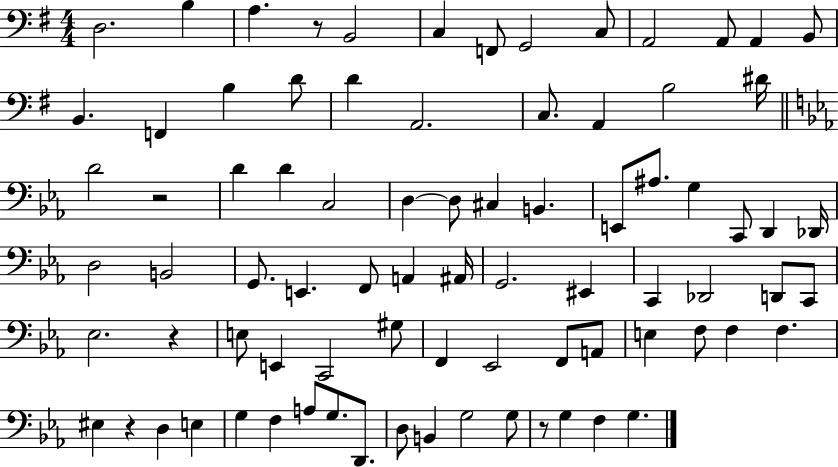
{
  \clef bass
  \numericTimeSignature
  \time 4/4
  \key g \major
  d2. b4 | a4. r8 b,2 | c4 f,8 g,2 c8 | a,2 a,8 a,4 b,8 | \break b,4. f,4 b4 d'8 | d'4 a,2. | c8. a,4 b2 dis'16 | \bar "||" \break \key c \minor d'2 r2 | d'4 d'4 c2 | d4~ d8 cis4 b,4. | e,8 ais8. g4 c,8 d,4 des,16 | \break d2 b,2 | g,8. e,4. f,8 a,4 ais,16 | g,2. eis,4 | c,4 des,2 d,8 c,8 | \break ees2. r4 | e8 e,4 c,2 gis8 | f,4 ees,2 f,8 a,8 | e4 f8 f4 f4. | \break eis4 r4 d4 e4 | g4 f4 a8 g8. d,8. | d8 b,4 g2 g8 | r8 g4 f4 g4. | \break \bar "|."
}